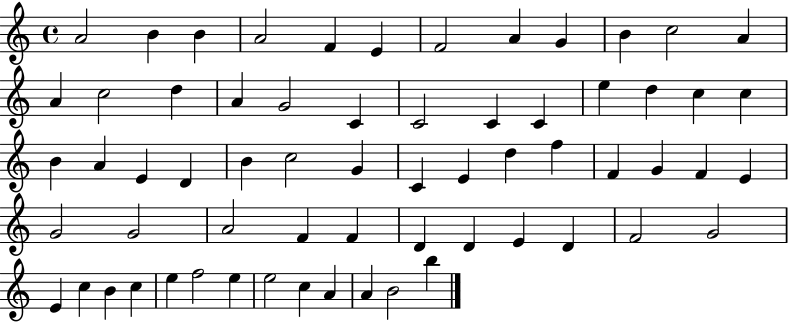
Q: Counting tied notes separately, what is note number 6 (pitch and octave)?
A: E4